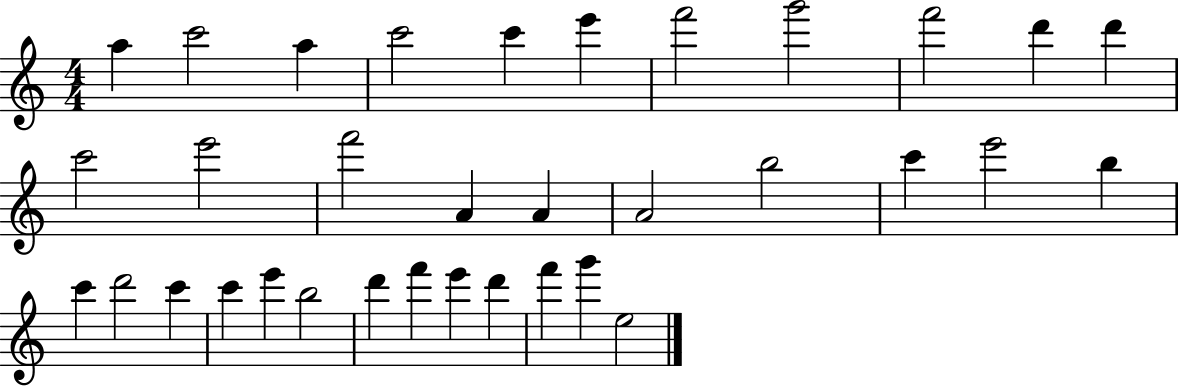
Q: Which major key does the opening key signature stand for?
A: C major